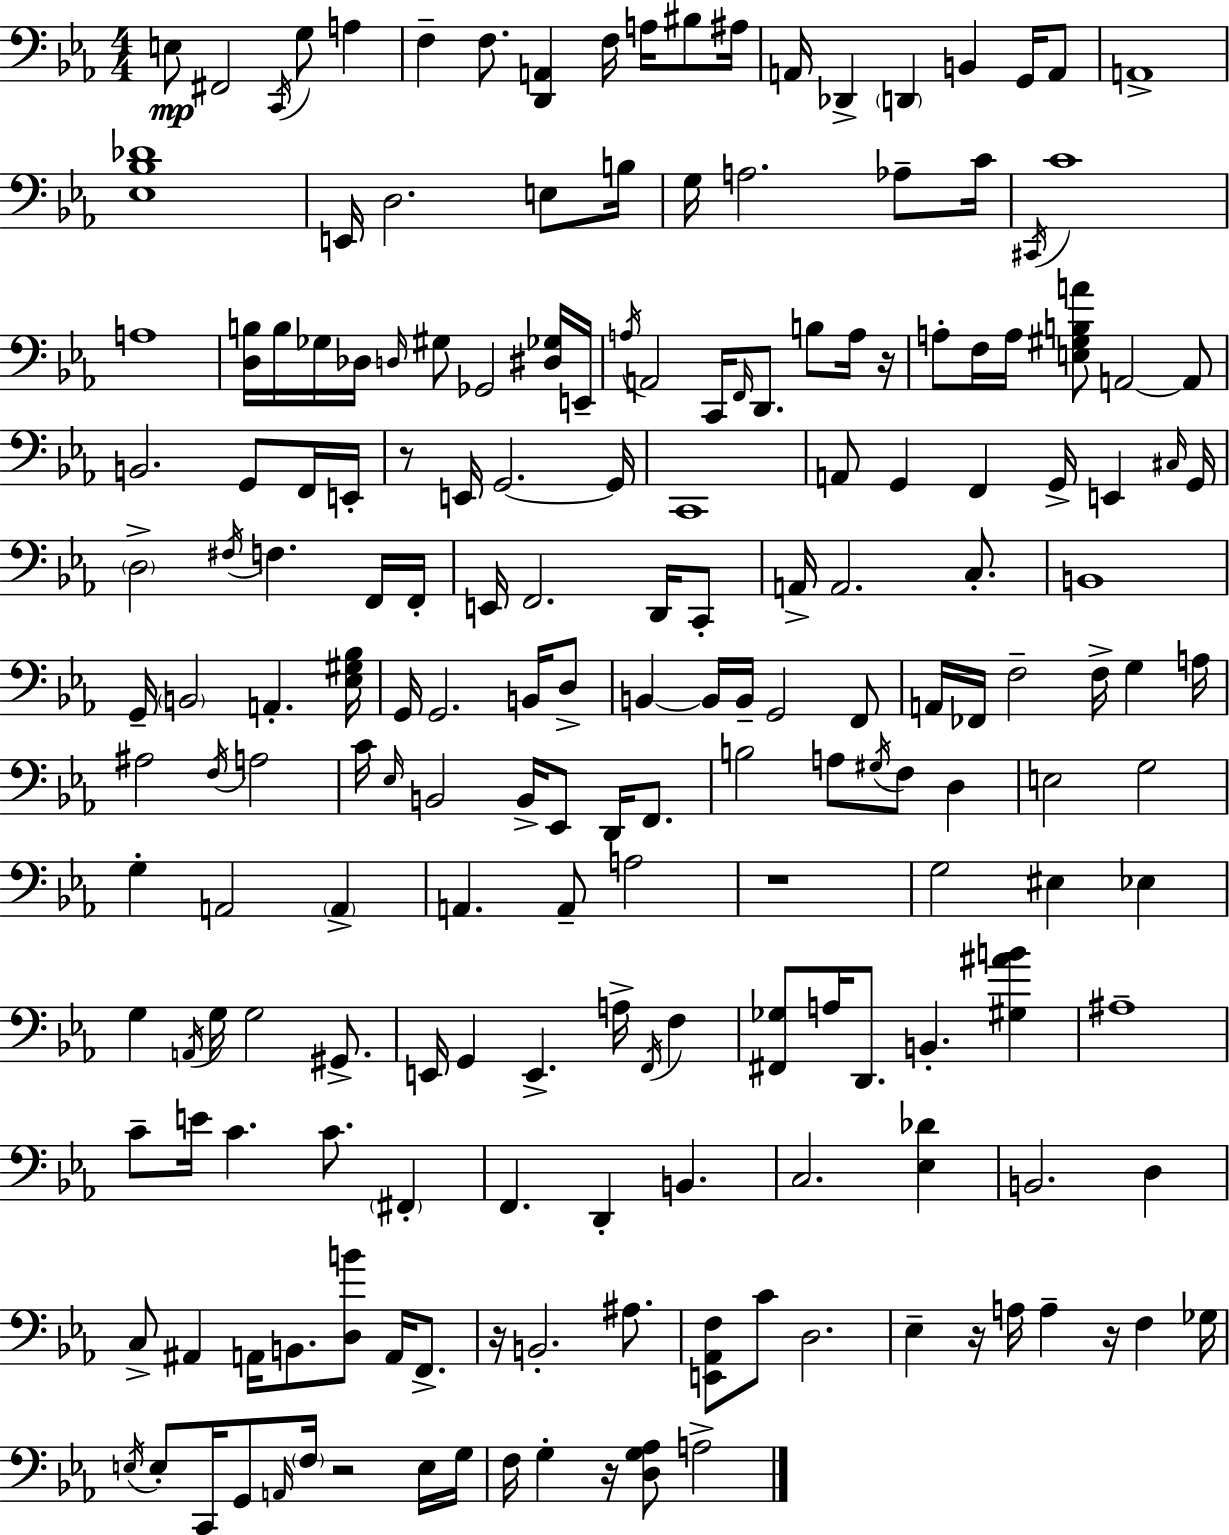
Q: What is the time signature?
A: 4/4